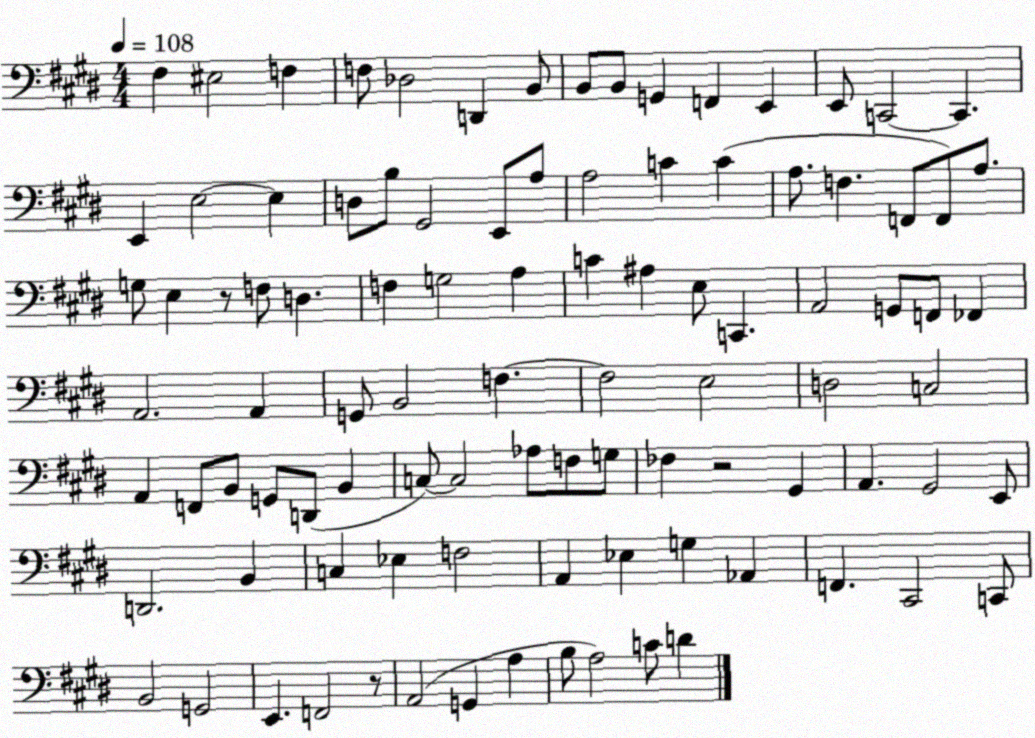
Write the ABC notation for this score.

X:1
T:
M:4/4
L:1/8
Q:1/4=108
K:E clef=bass
F,2 ^E,4 =F,2 | =F, _D,4 =D,,2 B,, | B,, B,, =G,,2 =F,,2 E,,2 | E,, =C,,4- =C,,3 |
E,,2 E,4- E,2 | =D, B, G,,4 E,, A, | A,4 =C2 (=C2 | A,3/2 =F,3 =F,, =F,,) A,3/2 |
=G, E,2 z =F, =D,3 | =F,2 =G,4 A,2 | =C2 ^A,2 E, =C,,3 | A,,4 =G,, =F,, _F,,2 |
A,,6 A,,2 | =G,, B,,4 =F,3- | =F,4 E,4 | =D,4 =C,4 |
A,,2 =F,, B,, =G,, (=D,, B,,2 | =C,-) =C,4 _A, =F, =G, | _F,2 z4 G,,2 | A,,3 G,,4 E,, |
=D,,6 B,,2 | =C,2 _E,2 =F,4 | A,,2 _E,2 =G,2 _A,,2 | =F,,3 C,,4 =C,, |
B,,4 =G,,4 | E,,3 =F,,4 z | (A,,4 =G,,2 A,2 | B, A,4) =C =D2 |]